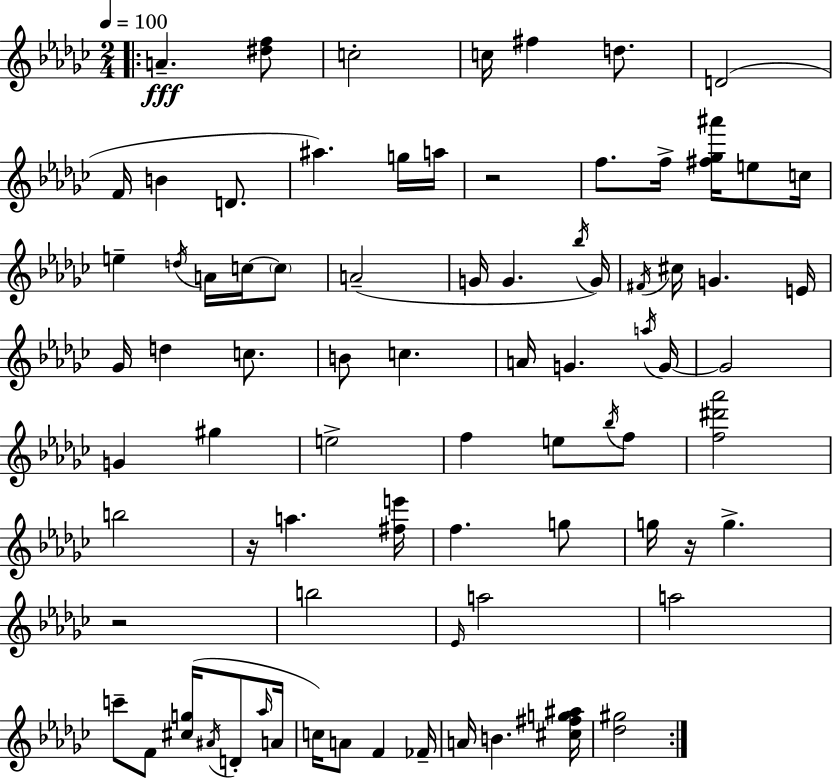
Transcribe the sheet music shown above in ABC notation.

X:1
T:
M:2/4
L:1/8
Q:1/4=100
K:Ebm
|: !fff!!tenuto!=A3 [^df] | .=c4 | =c/2 ^f2 =d3/2 | (=D4 |
F/2 =B2 =D3/2 | ^a3) =g/2 =a/2 | z4 | f3/2 !accent!f/2 [^fg^a']/2 =e =c/2 |
!tenuto!=e2 {/=d/2} =A/2 =c/2- =c | (!tenuto!=A4 | =G/2 =G3 {/b/2} =G/2) | {/^F/2} ^c/2 =G3 =E/2 |
G/2 =d2 =c3/2 | =B =c3 | =A/2 =G3 {/=a/2} =G/2- | =G4 |
=G2 ^g2 | !accent!=e4 | f2 =e {/b/2} f | [f^d'a']4 |
=b4 | z/2 =a3 [^f=e']/2 | f3 =g | =g/2 z/2 !accent!=g3 |
z4 | =b4 | {E/2} =a4 | =a4 |
!tenuto!=c' F ([^c=g]/2 {/^A/2} .=D {_a/2} =A/2 | =c/2) =A F2 !tenuto!_F/2 | =A/2 =B3 [^c^f=g^a]/2 | [d^g]4 :|